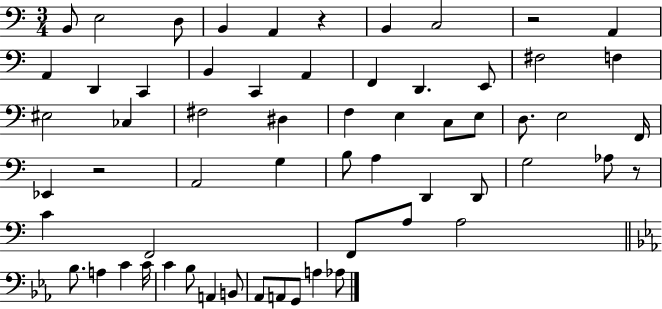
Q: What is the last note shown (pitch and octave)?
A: Ab3